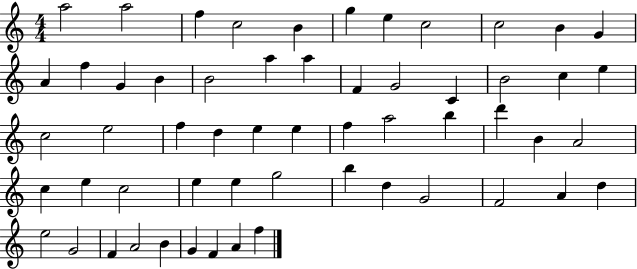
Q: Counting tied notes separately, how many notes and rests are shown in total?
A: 57